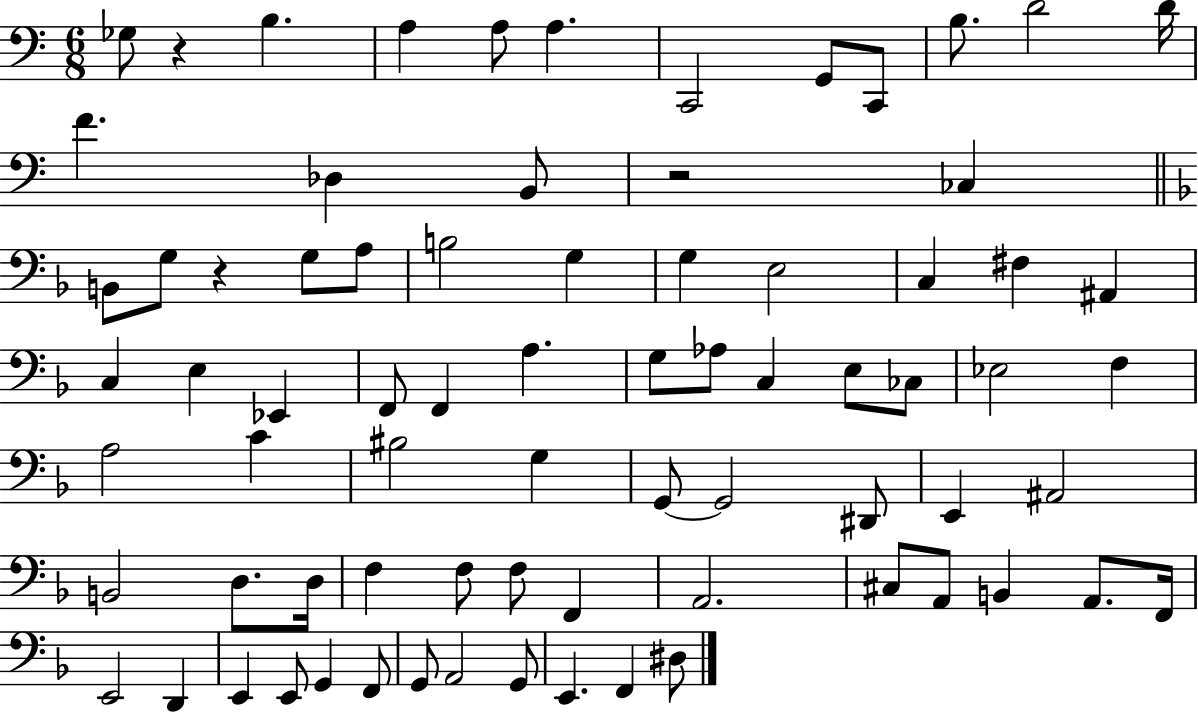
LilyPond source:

{
  \clef bass
  \numericTimeSignature
  \time 6/8
  \key c \major
  ges8 r4 b4. | a4 a8 a4. | c,2 g,8 c,8 | b8. d'2 d'16 | \break f'4. des4 b,8 | r2 ces4 | \bar "||" \break \key f \major b,8 g8 r4 g8 a8 | b2 g4 | g4 e2 | c4 fis4 ais,4 | \break c4 e4 ees,4 | f,8 f,4 a4. | g8 aes8 c4 e8 ces8 | ees2 f4 | \break a2 c'4 | bis2 g4 | g,8~ g,2 dis,8 | e,4 ais,2 | \break b,2 d8. d16 | f4 f8 f8 f,4 | a,2. | cis8 a,8 b,4 a,8. f,16 | \break e,2 d,4 | e,4 e,8 g,4 f,8 | g,8 a,2 g,8 | e,4. f,4 dis8 | \break \bar "|."
}